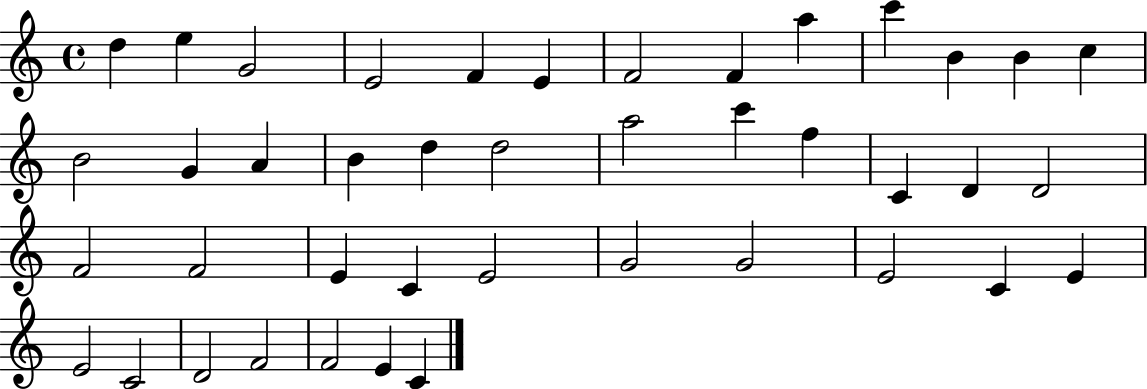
D5/q E5/q G4/h E4/h F4/q E4/q F4/h F4/q A5/q C6/q B4/q B4/q C5/q B4/h G4/q A4/q B4/q D5/q D5/h A5/h C6/q F5/q C4/q D4/q D4/h F4/h F4/h E4/q C4/q E4/h G4/h G4/h E4/h C4/q E4/q E4/h C4/h D4/h F4/h F4/h E4/q C4/q